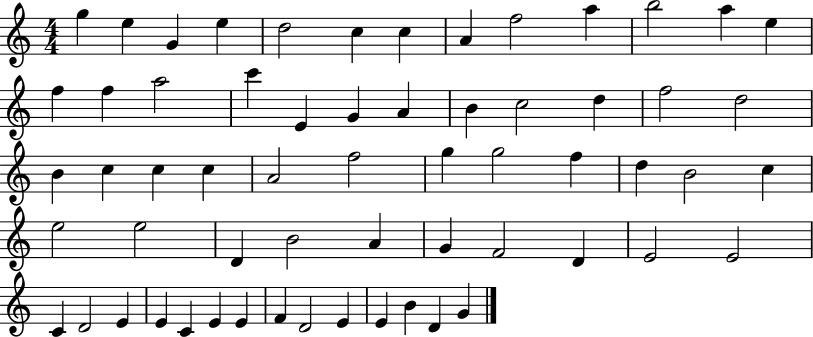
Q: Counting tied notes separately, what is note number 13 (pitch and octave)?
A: E5